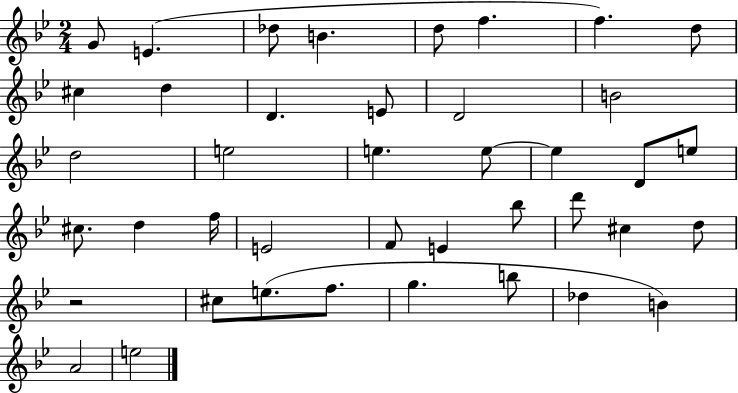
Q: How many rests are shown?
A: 1